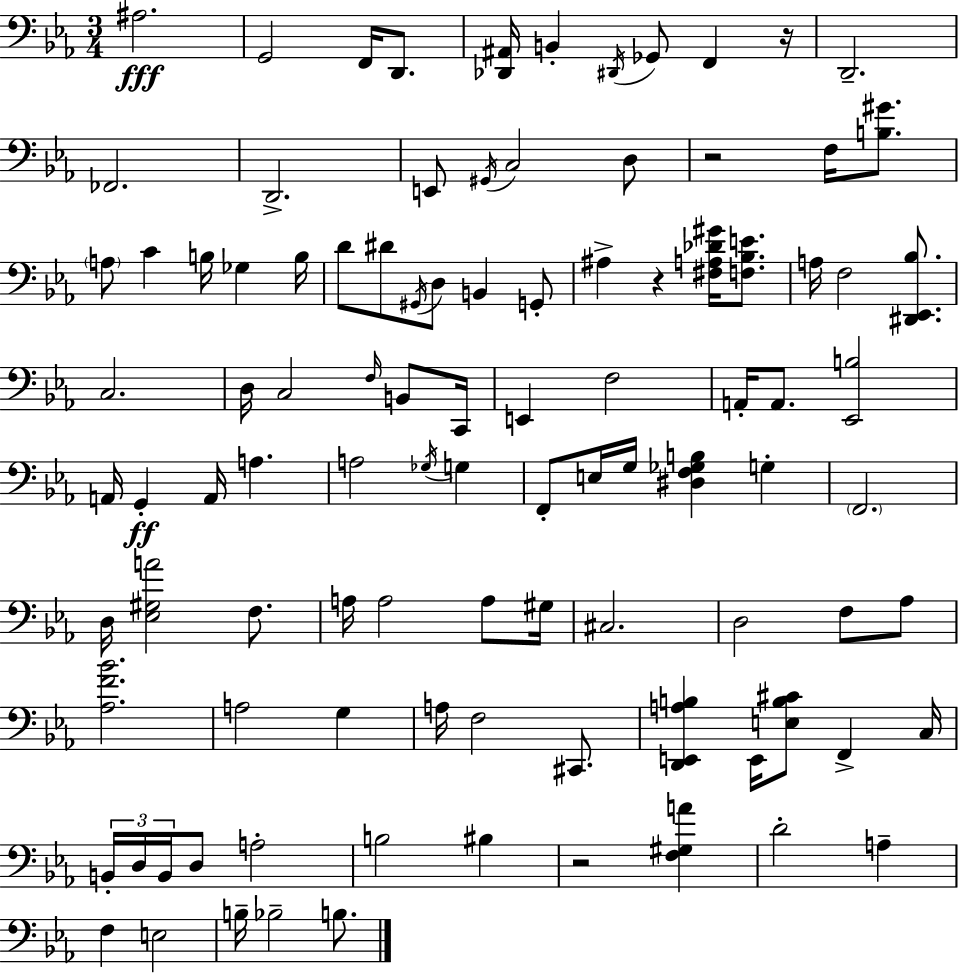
{
  \clef bass
  \numericTimeSignature
  \time 3/4
  \key c \minor
  ais2.\fff | g,2 f,16 d,8. | <des, ais,>16 b,4-. \acciaccatura { dis,16 } ges,8 f,4 r16 | d,2.-- | \break fes,2. | d,2.-> | e,8 \acciaccatura { gis,16 } c2 d8 | r2 f16 <b gis'>8. | \break \parenthesize a8 c'4 b16 ges4 b16 | d'8 dis'8 \acciaccatura { gis,16 } d8 b,4 g,8-. | ais4-> r4 <fis a des' gis'>16 <f bes e'>8. | a16 f2 <dis, ees, bes>8. | \break c2. | d16 c2 \grace { f16 } b,8 c,16 | e,4 f2 | a,16-. a,8. <ees, b>2 | \break a,16 g,4-.\ff a,16 a4. | a2 \acciaccatura { ges16 } g4 | f,8-. e16 g16 <dis f ges b>4 g4-. | \parenthesize f,2. | \break d16 <ees gis a'>2 f8. | a16 a2 a8 gis16 | cis2. | d2 f8 aes8 | \break <aes f' bes'>2. | a2 g4 | a16 f2 cis,8. | <d, e, a b>4 e,16 <e b cis'>8 f,4-> c16 | \break \tuplet 3/2 { b,16-. d16 b,16 } d8 a2-. | b2 bis4 | r2 <f gis a'>4 | d'2-. a4-- | \break f4 e2 | b16-- bes2-- b8. | \bar "|."
}